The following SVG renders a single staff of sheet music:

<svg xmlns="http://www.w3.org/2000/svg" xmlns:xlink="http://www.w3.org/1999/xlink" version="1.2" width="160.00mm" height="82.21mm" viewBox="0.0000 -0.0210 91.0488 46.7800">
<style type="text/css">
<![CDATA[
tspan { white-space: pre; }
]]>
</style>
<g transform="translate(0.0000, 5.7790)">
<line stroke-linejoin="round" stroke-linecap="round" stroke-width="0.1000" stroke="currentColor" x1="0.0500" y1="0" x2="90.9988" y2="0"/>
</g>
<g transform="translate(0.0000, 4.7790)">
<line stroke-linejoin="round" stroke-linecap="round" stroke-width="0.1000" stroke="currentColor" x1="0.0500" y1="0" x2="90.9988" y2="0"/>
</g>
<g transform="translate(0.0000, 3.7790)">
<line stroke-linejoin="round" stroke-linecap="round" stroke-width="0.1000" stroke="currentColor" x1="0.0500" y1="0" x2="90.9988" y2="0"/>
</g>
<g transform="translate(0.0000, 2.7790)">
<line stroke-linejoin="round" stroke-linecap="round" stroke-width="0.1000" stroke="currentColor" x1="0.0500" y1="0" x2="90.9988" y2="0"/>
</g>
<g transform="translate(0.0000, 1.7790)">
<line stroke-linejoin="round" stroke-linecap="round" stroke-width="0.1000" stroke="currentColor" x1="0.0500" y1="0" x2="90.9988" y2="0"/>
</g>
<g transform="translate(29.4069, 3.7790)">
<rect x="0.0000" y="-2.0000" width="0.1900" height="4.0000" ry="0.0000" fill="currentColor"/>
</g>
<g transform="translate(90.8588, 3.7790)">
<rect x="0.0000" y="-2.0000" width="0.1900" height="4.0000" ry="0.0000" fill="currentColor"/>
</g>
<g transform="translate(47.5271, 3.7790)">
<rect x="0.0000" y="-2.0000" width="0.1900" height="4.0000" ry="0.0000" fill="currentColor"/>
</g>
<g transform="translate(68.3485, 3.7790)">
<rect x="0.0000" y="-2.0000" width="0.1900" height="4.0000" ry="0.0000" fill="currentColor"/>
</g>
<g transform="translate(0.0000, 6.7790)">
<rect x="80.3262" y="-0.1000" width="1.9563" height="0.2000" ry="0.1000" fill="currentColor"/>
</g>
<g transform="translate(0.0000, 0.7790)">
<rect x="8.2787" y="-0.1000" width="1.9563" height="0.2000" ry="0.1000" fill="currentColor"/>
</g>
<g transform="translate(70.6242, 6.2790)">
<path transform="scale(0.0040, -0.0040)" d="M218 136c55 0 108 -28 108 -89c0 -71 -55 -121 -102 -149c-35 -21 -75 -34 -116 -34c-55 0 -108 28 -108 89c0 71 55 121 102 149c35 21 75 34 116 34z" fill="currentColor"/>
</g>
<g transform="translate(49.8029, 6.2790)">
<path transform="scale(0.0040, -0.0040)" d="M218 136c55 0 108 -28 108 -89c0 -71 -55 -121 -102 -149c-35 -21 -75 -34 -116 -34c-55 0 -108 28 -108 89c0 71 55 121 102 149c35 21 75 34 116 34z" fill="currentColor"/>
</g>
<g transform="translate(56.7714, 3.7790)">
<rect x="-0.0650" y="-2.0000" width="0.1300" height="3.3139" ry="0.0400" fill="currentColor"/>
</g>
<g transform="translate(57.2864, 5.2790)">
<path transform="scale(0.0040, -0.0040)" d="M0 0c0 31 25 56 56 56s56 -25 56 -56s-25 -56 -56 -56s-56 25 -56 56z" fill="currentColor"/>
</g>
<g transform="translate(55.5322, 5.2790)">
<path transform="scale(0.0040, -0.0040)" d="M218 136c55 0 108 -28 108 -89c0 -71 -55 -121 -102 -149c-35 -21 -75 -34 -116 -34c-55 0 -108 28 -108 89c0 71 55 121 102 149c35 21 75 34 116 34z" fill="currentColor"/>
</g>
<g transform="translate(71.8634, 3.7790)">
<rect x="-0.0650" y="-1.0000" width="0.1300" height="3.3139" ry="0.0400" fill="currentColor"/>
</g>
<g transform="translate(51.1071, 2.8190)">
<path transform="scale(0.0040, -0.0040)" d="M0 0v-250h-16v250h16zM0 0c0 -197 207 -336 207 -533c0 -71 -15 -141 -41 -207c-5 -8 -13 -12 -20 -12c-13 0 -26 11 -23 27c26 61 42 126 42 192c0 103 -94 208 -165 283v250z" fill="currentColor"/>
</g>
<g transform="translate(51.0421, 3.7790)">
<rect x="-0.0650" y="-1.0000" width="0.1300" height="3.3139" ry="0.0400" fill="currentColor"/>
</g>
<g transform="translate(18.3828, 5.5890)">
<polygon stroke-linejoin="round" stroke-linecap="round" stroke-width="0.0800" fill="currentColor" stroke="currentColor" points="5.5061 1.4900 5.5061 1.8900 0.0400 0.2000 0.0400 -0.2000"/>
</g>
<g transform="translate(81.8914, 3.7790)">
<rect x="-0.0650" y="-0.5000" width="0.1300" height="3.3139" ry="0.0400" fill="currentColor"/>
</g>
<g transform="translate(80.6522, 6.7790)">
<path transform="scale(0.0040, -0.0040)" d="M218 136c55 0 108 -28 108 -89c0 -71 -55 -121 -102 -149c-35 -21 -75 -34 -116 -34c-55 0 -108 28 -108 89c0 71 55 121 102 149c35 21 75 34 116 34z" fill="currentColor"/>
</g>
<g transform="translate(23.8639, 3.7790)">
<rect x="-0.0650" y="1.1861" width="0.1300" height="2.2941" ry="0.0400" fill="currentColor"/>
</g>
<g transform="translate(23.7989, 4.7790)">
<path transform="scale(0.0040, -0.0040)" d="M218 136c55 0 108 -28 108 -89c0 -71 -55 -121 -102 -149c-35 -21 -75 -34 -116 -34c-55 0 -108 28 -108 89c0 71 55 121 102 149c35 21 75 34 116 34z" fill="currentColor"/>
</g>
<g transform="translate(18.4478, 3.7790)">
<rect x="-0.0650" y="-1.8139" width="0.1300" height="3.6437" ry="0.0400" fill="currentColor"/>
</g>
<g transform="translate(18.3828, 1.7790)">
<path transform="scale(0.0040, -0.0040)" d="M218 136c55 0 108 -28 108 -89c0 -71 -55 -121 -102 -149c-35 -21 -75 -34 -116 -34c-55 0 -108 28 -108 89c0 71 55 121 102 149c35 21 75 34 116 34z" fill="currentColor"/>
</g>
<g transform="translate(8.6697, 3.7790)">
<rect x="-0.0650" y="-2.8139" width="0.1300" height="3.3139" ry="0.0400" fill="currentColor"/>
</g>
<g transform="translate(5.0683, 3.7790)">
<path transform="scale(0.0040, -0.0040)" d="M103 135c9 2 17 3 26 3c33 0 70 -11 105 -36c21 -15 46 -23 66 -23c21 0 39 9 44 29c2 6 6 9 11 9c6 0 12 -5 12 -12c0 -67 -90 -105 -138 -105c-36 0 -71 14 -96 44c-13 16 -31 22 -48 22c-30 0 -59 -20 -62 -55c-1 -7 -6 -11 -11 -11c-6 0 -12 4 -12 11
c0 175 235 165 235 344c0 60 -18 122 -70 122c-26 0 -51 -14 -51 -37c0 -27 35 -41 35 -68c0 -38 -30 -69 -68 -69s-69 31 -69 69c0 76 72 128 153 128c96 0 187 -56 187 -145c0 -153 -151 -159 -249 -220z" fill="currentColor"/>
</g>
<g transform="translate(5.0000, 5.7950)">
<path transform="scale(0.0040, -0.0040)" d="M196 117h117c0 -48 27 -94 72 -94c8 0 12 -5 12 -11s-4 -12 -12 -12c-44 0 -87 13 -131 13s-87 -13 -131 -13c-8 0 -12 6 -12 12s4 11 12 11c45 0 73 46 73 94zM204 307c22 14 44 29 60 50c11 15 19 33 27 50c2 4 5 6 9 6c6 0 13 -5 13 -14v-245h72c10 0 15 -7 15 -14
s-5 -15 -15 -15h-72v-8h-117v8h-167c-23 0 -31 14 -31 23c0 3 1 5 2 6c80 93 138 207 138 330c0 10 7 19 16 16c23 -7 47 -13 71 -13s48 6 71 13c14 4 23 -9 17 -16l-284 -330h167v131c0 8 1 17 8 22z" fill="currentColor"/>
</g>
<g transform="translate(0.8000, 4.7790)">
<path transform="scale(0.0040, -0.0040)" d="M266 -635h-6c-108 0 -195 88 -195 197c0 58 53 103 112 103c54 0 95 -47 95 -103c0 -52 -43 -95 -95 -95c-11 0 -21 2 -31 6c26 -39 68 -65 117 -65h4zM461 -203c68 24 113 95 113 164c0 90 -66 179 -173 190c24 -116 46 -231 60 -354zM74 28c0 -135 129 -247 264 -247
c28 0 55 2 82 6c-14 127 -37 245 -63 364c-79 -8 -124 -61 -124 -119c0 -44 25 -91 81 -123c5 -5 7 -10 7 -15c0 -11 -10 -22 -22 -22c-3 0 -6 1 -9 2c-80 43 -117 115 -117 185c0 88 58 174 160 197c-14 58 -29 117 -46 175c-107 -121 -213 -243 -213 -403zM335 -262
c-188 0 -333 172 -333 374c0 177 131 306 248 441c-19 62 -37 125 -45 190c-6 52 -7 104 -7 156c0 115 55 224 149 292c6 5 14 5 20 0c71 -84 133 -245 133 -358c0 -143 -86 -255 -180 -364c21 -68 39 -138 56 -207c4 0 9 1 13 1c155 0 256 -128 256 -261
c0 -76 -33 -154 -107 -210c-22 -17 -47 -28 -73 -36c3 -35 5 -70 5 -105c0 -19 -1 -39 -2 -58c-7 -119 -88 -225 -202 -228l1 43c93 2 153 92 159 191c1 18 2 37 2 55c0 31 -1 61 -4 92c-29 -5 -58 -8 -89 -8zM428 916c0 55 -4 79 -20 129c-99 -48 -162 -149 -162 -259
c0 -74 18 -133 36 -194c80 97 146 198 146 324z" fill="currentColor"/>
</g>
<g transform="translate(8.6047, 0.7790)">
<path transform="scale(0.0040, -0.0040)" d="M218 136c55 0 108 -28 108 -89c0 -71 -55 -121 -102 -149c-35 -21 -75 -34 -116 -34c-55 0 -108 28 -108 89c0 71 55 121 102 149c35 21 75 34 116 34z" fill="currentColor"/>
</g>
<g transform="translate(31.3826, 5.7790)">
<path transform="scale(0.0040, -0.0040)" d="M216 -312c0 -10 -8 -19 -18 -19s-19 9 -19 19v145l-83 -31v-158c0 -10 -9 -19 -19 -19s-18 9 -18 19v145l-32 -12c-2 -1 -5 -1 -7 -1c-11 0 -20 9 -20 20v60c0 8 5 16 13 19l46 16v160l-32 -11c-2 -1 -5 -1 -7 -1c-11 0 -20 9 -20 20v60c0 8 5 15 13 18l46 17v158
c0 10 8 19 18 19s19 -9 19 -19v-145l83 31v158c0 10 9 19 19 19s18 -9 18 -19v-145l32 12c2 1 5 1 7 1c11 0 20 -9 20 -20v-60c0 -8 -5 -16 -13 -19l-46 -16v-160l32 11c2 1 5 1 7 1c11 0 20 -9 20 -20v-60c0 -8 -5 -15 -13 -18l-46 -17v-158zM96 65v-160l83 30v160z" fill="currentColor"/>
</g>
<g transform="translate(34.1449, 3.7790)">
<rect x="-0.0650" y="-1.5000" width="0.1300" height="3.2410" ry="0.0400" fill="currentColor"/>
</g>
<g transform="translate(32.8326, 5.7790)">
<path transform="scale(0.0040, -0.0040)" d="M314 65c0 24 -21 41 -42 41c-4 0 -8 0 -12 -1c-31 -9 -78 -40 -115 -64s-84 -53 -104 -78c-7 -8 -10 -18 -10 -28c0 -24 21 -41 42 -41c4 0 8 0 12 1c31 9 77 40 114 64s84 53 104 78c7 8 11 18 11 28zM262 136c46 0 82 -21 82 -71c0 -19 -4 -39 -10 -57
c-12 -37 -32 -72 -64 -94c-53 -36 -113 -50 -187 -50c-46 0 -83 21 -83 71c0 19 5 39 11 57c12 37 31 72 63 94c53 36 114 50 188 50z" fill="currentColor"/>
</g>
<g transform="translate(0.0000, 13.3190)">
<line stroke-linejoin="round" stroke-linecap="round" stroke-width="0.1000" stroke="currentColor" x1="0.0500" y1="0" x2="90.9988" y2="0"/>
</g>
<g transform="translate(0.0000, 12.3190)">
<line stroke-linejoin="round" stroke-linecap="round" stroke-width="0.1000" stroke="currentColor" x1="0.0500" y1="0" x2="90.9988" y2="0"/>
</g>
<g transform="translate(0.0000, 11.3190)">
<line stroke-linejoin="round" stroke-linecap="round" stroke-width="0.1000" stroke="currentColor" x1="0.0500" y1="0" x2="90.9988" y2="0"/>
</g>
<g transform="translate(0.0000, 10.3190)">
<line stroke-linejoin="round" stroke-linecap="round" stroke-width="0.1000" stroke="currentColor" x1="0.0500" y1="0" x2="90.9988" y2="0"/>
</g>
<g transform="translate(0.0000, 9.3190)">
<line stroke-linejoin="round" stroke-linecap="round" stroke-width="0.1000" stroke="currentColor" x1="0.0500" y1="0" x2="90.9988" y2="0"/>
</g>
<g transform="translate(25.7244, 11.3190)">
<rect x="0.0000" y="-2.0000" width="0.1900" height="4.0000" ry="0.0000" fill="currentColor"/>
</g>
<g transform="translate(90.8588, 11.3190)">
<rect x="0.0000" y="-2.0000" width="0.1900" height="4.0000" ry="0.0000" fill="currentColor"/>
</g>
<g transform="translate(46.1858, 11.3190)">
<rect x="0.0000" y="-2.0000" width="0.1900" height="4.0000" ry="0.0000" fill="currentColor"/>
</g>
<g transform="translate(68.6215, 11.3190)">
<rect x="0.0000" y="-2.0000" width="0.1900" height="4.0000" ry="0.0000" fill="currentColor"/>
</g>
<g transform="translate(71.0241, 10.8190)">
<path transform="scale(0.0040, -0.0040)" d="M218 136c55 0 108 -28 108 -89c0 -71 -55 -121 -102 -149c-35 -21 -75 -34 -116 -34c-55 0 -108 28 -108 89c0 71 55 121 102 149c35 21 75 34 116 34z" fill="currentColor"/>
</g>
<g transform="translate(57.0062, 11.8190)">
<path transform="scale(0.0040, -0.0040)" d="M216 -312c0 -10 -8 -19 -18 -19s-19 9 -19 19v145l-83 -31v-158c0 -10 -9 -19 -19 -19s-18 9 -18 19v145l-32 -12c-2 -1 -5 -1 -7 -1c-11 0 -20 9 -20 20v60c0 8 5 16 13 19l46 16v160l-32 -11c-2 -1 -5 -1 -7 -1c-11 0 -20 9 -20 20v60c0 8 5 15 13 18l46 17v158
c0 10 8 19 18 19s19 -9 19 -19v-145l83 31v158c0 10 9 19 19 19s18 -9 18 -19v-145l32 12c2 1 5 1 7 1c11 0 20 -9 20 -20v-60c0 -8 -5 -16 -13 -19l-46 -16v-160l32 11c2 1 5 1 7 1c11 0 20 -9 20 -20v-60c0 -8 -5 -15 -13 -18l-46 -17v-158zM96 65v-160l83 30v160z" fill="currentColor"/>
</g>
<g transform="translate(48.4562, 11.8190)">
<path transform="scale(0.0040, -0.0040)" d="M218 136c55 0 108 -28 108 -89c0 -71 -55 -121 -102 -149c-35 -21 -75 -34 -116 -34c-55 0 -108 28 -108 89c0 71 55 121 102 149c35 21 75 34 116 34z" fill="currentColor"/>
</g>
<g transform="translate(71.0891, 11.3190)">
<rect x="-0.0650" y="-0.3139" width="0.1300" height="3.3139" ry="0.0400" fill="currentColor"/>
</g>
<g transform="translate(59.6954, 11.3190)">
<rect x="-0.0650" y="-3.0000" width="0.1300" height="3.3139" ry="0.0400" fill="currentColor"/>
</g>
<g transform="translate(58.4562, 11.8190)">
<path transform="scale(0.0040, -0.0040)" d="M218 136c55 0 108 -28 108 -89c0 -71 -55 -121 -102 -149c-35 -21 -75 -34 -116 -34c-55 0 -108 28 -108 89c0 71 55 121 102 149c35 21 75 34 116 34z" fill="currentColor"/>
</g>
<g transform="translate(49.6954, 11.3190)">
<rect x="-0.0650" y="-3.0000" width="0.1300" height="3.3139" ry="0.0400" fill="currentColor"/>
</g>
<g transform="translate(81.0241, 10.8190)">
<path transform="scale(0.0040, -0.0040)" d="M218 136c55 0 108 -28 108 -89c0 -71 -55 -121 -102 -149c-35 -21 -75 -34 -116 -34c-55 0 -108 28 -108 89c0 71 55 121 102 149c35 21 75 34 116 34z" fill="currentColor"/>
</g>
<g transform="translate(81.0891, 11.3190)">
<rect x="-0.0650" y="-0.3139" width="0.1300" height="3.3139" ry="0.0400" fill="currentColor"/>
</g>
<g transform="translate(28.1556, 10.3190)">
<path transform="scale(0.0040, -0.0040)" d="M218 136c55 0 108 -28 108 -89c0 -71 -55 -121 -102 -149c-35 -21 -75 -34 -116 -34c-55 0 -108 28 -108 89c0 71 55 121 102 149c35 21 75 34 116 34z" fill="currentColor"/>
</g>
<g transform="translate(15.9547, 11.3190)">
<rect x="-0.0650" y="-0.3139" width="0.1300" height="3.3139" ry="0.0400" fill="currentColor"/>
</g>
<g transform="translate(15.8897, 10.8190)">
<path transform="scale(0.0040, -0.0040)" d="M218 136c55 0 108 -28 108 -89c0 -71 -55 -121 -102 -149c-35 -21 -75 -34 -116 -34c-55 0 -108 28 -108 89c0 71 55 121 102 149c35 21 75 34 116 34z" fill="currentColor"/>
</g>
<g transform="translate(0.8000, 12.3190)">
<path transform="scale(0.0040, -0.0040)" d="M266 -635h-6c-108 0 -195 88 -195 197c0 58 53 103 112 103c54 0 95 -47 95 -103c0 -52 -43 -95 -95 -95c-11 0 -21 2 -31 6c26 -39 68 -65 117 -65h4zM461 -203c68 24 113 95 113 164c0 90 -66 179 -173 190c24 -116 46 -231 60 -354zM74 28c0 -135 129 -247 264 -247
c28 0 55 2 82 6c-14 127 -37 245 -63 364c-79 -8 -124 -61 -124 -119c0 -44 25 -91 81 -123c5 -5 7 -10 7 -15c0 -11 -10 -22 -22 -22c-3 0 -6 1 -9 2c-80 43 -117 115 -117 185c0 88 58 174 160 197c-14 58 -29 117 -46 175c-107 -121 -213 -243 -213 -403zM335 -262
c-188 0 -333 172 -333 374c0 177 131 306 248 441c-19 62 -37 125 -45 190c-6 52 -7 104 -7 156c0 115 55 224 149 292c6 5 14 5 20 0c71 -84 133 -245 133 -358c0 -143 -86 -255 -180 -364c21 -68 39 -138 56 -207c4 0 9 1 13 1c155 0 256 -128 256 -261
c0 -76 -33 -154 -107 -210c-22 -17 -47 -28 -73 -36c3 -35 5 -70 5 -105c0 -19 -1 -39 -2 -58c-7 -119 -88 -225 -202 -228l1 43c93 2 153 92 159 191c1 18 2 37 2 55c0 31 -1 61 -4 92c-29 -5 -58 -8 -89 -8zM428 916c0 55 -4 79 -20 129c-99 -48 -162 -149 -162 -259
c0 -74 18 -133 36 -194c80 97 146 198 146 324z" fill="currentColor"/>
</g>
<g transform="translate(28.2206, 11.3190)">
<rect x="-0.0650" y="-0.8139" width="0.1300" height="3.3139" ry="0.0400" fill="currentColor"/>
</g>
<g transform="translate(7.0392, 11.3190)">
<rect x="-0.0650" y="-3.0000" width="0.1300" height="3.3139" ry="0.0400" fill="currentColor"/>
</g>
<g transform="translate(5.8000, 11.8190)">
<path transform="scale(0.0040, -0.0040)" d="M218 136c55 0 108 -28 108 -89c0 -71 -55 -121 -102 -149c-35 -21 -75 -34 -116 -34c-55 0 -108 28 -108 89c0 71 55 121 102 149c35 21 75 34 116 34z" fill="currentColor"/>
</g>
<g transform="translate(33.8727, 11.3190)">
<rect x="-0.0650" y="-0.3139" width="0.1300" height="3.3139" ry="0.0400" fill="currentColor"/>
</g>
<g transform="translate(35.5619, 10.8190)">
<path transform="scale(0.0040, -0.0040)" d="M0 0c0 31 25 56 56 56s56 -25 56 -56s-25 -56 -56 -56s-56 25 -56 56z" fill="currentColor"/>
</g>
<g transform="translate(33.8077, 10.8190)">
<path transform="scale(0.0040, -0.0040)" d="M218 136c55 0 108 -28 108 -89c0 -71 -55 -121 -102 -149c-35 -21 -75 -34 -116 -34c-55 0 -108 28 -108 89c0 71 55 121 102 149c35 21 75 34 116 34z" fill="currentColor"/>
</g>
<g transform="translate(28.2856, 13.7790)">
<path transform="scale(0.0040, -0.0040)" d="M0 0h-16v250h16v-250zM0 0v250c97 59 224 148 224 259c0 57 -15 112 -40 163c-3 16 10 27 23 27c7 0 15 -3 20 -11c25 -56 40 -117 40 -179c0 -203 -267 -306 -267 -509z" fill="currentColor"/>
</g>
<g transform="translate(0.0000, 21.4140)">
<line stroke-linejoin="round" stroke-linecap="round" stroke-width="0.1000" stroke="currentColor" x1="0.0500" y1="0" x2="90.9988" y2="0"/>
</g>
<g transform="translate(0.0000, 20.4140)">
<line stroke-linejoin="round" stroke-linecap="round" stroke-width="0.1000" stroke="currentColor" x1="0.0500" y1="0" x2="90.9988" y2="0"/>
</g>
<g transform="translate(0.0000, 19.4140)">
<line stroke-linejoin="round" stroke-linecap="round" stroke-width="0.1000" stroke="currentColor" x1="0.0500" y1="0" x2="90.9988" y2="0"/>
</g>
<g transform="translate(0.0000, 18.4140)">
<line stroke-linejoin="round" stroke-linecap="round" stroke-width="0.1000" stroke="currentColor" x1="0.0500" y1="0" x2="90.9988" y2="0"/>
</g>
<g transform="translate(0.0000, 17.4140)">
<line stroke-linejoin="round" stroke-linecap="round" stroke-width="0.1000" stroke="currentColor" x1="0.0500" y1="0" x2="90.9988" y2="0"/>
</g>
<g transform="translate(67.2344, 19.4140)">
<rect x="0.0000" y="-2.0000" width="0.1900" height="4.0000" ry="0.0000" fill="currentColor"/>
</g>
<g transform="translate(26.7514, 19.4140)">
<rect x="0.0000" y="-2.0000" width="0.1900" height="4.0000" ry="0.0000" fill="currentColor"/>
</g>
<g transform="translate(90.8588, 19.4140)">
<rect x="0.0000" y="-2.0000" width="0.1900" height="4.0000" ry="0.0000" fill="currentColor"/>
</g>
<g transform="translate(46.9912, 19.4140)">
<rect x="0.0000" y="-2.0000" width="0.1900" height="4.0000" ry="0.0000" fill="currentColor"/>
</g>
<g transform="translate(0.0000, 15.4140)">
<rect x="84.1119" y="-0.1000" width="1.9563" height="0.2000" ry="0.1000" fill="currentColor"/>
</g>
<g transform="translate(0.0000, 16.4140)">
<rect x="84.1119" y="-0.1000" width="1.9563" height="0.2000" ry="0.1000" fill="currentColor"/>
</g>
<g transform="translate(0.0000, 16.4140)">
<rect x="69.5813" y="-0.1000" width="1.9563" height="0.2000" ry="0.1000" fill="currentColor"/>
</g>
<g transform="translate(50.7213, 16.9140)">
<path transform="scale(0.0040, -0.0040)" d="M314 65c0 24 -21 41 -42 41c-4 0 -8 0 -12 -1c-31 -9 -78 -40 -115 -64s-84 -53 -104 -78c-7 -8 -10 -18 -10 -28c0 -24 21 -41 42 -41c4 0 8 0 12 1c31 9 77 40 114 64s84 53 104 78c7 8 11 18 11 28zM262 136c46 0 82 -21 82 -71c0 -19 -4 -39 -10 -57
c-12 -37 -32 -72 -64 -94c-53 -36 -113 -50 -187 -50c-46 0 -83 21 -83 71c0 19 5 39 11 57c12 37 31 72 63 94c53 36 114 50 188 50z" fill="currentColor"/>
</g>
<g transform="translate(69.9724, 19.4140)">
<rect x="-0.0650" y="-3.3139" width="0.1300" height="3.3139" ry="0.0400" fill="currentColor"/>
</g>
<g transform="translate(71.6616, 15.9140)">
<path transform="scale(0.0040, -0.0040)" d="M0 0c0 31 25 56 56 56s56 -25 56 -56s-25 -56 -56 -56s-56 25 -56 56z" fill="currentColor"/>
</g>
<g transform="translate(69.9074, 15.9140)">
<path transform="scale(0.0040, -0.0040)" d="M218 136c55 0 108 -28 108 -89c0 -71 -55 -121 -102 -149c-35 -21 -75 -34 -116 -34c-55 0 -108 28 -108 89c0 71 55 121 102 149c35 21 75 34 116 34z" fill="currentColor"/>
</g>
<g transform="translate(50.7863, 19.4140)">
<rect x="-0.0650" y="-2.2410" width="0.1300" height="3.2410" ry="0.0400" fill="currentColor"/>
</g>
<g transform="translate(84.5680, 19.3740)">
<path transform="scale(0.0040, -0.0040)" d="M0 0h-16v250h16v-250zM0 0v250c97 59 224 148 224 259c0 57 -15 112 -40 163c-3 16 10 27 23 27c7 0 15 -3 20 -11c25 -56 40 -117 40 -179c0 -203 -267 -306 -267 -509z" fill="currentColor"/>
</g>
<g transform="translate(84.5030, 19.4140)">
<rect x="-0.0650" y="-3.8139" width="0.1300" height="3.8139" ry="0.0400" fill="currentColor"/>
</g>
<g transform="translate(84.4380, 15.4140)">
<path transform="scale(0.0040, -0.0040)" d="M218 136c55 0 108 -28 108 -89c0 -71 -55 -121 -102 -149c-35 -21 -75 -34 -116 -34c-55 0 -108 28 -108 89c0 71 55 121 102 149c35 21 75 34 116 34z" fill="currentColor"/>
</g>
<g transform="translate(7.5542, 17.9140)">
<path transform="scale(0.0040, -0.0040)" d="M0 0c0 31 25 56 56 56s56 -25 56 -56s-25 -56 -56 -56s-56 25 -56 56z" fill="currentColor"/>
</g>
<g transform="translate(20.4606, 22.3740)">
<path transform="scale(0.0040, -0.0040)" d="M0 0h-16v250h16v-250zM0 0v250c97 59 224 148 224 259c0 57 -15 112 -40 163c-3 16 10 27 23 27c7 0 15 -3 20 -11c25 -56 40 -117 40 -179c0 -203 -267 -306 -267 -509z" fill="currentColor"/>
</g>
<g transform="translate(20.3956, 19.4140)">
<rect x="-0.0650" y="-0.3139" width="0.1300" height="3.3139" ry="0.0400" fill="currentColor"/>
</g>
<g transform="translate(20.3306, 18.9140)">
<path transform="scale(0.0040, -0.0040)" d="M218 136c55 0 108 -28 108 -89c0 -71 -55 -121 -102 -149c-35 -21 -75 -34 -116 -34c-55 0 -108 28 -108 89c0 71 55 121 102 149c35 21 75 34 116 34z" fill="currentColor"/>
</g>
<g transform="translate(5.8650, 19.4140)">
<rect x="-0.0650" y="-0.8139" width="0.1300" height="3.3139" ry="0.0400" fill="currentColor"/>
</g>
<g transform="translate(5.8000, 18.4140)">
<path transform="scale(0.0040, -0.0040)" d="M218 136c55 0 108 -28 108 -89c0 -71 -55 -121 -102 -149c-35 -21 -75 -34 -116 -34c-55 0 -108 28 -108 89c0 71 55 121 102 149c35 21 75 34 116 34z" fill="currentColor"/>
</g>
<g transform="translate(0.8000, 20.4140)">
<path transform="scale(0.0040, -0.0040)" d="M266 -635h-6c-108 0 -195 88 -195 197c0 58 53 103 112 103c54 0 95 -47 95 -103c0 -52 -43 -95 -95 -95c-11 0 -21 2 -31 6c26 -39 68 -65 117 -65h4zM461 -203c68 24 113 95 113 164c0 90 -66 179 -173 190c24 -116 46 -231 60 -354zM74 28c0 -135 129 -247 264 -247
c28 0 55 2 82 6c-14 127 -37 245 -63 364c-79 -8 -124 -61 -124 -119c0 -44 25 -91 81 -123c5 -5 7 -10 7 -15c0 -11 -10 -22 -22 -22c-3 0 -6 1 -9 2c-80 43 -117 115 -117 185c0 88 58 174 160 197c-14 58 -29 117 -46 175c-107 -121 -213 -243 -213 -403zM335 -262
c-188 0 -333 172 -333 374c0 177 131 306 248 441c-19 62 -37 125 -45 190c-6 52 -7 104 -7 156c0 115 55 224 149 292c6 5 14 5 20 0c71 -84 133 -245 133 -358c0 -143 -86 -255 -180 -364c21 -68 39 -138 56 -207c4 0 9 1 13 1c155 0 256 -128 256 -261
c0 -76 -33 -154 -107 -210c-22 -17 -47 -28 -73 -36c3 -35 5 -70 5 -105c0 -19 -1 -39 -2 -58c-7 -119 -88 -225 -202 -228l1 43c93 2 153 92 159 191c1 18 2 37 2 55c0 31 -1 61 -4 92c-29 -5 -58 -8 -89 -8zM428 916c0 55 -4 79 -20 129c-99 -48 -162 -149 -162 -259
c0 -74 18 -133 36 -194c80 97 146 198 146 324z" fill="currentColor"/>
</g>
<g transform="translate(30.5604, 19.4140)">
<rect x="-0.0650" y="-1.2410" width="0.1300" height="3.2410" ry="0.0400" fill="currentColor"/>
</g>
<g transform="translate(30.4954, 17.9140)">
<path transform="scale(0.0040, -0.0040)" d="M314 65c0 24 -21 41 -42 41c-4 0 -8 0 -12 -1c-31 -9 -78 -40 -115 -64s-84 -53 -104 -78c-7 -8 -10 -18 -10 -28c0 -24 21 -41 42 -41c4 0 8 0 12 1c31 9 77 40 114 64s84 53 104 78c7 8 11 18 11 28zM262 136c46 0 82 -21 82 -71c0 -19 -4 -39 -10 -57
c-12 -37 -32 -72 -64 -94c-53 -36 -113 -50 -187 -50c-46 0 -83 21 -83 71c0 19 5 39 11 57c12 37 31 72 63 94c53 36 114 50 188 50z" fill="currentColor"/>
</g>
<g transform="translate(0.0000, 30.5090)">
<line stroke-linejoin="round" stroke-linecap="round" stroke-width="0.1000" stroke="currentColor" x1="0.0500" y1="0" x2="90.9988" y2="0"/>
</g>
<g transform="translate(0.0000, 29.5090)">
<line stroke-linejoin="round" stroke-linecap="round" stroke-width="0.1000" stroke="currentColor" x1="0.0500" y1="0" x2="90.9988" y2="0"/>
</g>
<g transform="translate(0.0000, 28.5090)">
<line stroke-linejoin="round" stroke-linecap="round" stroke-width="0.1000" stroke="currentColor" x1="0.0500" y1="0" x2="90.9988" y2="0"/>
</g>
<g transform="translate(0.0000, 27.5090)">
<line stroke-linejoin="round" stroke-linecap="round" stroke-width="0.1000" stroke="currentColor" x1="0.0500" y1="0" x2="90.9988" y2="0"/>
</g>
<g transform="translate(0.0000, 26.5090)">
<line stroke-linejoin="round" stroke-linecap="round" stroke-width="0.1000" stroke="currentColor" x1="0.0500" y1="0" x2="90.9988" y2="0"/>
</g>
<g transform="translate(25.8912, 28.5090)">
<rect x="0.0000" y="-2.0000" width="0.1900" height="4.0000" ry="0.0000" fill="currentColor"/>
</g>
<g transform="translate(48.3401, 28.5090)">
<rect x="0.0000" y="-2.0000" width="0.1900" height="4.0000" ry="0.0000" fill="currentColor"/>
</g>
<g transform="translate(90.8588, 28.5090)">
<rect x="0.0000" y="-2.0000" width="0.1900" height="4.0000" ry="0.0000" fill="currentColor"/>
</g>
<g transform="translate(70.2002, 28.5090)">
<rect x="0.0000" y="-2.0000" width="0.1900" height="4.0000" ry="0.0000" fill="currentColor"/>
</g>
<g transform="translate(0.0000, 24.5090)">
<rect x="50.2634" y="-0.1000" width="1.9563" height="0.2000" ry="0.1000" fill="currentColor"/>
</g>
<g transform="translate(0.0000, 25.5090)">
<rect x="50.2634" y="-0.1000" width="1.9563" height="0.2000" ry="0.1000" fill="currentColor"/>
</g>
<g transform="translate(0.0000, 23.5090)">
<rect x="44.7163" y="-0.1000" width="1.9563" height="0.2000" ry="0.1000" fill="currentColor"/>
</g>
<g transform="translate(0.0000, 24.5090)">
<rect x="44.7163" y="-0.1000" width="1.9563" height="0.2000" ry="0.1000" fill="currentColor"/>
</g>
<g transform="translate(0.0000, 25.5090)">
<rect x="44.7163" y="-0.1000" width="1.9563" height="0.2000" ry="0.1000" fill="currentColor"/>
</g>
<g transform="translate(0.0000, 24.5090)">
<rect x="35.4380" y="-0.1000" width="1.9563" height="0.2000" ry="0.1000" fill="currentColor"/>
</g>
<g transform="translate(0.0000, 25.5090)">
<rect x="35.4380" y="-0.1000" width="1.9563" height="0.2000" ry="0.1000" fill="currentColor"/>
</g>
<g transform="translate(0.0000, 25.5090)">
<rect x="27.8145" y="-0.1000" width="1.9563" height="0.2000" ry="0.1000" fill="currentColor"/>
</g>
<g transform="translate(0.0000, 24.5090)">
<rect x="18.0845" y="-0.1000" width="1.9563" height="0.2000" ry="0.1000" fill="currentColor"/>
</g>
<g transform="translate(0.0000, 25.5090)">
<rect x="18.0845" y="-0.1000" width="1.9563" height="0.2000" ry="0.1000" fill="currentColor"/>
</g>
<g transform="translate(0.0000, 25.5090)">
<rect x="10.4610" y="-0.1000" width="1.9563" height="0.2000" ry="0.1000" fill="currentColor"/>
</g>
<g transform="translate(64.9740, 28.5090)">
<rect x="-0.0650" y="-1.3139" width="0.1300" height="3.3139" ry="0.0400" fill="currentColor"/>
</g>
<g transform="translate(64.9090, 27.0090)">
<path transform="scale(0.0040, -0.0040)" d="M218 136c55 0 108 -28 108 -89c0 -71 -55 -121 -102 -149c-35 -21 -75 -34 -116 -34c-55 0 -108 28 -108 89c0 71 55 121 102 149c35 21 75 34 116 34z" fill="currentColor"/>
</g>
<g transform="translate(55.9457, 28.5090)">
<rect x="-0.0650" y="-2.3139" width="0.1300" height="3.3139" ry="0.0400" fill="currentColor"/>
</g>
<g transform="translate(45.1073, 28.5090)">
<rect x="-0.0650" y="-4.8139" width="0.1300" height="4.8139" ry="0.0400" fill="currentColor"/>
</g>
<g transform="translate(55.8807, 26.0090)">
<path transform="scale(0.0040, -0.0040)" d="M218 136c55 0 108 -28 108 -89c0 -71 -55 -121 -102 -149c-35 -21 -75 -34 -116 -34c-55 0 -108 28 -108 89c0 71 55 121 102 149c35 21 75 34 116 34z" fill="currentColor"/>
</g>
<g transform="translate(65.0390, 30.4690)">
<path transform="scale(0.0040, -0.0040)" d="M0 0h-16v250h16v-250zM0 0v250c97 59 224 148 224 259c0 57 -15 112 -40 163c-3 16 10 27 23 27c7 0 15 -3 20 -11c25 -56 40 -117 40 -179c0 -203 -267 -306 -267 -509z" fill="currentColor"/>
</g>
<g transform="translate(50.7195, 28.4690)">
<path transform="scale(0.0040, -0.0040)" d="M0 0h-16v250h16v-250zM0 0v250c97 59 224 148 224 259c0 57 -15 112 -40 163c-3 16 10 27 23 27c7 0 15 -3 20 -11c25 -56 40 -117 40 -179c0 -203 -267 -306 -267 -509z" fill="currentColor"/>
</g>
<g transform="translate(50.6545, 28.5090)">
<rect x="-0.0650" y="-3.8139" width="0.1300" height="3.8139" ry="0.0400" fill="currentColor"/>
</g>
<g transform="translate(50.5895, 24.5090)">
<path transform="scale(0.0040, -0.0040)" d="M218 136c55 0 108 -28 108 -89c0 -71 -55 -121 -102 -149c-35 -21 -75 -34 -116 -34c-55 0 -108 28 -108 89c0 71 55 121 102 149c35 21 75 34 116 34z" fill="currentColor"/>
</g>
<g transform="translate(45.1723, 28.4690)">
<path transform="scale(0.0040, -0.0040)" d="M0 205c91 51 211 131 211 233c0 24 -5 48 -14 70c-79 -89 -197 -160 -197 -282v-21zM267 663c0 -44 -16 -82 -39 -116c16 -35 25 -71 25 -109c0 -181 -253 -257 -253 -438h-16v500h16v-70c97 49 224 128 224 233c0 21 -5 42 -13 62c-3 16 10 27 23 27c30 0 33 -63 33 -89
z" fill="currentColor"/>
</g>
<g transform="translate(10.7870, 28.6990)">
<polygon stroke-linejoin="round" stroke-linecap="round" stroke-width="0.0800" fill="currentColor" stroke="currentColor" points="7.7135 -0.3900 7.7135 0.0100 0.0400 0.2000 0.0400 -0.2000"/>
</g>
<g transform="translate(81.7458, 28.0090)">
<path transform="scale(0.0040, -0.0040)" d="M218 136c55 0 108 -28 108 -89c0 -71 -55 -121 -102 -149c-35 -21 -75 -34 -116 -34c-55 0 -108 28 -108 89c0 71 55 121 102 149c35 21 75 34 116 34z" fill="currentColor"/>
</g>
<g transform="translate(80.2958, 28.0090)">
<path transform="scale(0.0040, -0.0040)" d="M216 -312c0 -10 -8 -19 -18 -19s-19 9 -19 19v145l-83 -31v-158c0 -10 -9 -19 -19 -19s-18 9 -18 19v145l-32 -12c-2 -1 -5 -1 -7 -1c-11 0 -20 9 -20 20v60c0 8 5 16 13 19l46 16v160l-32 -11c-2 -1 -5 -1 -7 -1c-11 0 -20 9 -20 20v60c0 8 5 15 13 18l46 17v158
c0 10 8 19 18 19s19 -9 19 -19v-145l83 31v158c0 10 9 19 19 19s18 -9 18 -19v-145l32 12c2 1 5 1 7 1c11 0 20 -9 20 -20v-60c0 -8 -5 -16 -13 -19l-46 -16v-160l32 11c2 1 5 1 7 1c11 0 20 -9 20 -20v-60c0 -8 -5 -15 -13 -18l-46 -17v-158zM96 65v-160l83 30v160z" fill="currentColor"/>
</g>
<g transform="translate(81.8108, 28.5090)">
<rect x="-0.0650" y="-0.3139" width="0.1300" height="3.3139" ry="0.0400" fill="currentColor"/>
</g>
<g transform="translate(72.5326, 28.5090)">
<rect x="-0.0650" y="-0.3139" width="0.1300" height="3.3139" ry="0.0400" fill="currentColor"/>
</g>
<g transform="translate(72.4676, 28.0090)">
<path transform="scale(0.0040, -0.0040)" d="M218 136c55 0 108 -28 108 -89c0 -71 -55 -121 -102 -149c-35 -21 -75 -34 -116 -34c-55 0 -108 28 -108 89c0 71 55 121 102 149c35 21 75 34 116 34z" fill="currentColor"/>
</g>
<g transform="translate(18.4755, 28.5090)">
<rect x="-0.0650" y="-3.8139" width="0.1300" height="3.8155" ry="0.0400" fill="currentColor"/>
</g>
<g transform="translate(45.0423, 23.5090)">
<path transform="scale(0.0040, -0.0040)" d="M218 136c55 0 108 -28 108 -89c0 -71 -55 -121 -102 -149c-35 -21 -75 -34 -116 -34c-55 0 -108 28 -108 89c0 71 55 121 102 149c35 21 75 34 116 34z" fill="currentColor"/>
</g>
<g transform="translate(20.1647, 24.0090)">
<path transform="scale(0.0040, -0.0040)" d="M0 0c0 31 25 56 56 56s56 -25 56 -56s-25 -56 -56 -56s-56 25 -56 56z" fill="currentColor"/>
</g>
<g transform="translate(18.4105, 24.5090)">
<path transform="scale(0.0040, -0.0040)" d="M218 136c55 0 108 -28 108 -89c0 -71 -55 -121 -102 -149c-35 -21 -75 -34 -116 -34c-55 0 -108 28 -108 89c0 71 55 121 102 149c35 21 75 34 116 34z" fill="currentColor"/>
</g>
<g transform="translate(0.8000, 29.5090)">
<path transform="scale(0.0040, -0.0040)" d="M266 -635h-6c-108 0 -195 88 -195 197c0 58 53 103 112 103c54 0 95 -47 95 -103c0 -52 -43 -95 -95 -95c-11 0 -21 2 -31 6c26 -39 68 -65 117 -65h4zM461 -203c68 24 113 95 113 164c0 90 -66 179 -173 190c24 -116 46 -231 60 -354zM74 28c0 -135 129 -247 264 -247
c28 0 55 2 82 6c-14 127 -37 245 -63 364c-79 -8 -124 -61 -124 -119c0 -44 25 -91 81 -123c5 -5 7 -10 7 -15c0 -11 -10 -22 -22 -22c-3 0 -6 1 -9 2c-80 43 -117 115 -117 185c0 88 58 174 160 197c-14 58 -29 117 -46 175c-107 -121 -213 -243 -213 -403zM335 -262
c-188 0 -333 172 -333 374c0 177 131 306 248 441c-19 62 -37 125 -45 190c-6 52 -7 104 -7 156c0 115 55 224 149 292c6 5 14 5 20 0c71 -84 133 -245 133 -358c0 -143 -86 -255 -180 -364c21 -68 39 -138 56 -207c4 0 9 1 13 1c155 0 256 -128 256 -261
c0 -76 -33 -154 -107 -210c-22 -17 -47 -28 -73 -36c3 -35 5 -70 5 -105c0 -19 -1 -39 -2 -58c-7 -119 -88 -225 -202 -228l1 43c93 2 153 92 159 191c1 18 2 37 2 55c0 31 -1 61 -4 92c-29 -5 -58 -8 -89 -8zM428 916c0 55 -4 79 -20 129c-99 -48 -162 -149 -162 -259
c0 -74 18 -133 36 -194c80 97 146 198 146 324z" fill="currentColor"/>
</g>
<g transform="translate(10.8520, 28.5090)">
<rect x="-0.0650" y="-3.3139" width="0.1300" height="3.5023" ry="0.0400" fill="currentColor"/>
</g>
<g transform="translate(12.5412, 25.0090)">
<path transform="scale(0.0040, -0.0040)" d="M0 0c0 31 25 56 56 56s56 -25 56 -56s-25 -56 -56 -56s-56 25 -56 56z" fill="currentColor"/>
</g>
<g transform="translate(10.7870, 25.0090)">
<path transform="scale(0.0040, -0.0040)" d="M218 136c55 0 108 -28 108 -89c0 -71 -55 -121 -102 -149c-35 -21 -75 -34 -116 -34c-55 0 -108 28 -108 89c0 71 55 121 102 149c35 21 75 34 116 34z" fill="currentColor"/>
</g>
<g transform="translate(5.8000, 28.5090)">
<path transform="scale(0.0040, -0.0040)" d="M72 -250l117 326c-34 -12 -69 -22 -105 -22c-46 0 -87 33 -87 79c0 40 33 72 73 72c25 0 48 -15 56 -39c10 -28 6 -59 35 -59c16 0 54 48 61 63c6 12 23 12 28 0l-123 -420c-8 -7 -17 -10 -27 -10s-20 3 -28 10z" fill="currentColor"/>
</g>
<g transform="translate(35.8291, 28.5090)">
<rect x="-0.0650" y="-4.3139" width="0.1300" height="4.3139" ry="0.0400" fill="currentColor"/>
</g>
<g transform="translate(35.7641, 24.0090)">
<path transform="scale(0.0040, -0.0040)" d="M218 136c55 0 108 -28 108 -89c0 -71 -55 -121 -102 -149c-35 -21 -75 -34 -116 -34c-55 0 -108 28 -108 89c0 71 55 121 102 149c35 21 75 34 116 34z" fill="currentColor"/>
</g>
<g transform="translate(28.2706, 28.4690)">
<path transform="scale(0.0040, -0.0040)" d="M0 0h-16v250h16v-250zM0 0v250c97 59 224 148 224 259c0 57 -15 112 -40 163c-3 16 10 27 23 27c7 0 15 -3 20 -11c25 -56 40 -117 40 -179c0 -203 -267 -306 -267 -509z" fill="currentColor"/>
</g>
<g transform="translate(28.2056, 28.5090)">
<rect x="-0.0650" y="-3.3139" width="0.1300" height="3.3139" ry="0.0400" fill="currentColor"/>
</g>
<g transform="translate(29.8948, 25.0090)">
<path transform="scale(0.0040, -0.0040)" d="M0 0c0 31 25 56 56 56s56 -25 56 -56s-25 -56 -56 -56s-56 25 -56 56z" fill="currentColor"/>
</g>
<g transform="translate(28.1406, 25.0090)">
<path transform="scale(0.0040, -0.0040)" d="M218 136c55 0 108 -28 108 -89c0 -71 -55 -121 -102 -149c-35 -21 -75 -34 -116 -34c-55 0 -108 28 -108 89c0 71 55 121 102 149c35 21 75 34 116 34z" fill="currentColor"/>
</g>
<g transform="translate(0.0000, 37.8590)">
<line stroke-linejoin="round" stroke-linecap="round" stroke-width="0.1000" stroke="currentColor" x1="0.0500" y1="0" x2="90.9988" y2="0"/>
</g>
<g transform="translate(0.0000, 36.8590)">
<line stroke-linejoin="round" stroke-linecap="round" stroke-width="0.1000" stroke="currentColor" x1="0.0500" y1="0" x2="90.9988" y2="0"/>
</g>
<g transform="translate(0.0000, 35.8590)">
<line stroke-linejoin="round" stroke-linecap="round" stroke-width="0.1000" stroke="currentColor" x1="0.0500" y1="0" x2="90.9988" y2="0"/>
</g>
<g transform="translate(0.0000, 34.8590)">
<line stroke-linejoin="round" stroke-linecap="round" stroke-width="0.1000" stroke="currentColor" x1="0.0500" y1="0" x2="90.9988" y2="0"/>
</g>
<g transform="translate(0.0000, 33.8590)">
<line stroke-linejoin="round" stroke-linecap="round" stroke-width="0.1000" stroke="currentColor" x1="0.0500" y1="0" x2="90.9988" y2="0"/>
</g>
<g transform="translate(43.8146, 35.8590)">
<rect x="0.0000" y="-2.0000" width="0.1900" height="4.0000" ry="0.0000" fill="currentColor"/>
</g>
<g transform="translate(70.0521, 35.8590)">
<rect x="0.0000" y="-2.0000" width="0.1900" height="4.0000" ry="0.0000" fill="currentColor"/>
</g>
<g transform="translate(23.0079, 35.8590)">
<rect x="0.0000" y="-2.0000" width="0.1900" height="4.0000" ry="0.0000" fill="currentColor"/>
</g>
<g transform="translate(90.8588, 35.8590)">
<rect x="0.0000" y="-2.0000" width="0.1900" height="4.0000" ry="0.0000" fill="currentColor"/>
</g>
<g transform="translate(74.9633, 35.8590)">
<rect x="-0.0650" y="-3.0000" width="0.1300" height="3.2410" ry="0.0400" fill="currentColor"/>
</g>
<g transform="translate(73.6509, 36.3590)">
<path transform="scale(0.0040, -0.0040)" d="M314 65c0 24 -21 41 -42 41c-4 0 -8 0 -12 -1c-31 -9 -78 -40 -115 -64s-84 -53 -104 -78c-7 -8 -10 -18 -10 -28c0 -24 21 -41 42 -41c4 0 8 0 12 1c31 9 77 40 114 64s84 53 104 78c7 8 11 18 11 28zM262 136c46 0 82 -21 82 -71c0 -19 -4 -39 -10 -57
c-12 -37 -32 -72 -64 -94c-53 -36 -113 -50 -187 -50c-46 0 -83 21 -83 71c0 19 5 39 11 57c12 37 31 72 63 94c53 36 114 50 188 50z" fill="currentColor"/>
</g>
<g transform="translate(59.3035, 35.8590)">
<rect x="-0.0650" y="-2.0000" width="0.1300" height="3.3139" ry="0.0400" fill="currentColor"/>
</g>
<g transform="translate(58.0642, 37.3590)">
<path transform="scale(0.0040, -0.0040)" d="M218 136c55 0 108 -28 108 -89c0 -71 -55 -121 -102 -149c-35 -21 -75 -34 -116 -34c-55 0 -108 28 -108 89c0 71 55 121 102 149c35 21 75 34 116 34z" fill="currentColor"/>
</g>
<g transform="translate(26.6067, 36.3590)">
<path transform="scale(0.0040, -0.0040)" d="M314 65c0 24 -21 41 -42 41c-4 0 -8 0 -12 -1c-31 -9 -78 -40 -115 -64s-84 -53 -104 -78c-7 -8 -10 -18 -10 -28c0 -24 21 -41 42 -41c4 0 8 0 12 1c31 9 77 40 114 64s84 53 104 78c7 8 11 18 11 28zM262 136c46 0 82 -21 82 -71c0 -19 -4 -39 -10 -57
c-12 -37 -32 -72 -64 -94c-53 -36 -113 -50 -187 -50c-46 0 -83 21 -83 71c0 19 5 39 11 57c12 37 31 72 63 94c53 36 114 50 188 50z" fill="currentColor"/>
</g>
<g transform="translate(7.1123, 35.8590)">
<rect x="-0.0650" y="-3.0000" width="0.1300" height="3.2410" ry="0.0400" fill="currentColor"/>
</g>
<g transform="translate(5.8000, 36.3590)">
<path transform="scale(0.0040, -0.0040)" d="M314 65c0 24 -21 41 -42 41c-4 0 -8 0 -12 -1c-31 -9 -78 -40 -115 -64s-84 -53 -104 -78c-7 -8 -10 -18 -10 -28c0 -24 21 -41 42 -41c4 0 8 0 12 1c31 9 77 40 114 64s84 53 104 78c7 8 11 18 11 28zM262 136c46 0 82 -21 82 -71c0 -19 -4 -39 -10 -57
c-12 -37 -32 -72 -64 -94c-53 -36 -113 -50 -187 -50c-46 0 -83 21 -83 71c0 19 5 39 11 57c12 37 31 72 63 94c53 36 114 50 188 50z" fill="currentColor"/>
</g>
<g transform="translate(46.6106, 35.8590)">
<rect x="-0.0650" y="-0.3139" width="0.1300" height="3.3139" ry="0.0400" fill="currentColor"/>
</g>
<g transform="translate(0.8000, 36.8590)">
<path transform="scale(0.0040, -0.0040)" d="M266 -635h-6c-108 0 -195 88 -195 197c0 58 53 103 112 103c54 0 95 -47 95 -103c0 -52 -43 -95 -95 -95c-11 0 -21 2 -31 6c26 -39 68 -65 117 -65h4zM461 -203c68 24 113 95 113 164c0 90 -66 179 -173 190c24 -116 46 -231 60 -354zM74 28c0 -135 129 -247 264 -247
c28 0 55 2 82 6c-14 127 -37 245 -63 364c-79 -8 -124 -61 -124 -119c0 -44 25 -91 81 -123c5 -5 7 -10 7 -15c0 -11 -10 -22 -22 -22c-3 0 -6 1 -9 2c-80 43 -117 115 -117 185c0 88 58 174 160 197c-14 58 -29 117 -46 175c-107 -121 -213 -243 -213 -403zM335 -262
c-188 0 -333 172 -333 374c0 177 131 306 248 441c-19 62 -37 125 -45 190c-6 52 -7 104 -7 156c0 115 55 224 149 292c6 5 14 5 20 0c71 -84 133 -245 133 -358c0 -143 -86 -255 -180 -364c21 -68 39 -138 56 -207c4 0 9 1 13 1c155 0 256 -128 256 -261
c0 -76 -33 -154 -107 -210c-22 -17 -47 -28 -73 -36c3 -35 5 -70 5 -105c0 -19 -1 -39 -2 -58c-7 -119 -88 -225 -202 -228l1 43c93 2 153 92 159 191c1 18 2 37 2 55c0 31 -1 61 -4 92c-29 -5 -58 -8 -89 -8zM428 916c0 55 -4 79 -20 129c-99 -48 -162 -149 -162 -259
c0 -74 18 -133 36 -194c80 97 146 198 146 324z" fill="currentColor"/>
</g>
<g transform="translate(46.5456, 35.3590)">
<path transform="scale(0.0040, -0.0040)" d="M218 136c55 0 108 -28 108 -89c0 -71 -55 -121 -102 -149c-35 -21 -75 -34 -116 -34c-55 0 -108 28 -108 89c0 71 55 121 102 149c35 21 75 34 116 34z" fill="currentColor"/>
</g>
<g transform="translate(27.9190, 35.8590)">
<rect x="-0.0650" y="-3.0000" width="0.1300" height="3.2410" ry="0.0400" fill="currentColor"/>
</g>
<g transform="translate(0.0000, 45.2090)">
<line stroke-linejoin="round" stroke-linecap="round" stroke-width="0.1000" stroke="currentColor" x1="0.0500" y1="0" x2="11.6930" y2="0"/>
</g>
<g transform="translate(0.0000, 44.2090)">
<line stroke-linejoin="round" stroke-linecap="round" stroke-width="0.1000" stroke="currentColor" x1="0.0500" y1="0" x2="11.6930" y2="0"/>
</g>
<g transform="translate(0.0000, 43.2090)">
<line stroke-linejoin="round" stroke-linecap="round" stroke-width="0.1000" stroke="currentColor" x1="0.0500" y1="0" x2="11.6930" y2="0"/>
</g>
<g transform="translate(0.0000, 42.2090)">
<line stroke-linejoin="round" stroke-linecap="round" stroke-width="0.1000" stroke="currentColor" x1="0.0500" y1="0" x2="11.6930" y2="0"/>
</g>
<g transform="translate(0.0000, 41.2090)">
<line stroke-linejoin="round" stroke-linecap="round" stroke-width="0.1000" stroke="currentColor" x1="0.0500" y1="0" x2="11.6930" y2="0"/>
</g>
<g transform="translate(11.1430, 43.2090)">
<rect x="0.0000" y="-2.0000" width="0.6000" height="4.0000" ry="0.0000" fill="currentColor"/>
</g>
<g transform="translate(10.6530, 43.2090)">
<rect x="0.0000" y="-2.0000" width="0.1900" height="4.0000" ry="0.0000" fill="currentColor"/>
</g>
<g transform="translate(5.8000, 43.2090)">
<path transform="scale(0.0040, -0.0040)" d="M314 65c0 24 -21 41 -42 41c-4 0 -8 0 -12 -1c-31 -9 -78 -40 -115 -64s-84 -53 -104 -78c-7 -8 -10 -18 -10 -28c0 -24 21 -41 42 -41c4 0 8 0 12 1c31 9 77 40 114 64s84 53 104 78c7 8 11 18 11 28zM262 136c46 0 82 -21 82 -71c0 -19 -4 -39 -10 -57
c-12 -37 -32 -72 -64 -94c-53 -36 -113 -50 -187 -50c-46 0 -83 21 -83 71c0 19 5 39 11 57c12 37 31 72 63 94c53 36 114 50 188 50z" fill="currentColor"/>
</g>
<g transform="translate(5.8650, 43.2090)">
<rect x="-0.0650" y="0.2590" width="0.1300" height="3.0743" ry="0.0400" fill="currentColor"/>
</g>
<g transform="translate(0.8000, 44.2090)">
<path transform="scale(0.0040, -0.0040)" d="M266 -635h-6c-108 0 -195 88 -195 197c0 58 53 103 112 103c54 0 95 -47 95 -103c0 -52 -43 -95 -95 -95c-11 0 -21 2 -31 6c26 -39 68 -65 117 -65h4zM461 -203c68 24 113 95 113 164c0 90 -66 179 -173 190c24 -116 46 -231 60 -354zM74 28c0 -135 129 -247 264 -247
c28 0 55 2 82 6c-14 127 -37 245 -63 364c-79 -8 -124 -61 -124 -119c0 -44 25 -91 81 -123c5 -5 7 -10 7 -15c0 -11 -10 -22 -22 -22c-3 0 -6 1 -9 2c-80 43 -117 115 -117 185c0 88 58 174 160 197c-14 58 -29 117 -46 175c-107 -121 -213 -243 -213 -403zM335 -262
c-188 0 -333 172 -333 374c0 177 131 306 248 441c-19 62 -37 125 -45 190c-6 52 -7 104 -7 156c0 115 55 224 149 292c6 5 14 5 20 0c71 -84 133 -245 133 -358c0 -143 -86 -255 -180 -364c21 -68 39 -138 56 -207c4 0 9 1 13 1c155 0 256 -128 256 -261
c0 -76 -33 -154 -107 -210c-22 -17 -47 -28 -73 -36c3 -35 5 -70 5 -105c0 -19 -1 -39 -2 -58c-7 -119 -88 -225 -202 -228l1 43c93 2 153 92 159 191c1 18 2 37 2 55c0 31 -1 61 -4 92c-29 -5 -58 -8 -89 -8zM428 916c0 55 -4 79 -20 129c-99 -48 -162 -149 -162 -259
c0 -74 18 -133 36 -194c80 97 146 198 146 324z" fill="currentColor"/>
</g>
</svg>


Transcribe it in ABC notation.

X:1
T:
M:2/4
L:1/8
K:C
a2 f G | ^E4 | D F3 | D2 C2 |
A2 c2 | d c3 | A2 ^A2 | c2 c2 |
d3 c | e4 | g4 | b3 c' |
z b3/2 c'3/2 | b3/2 d'2 e'/2 | c' g2 e | c2 ^c2 |
A4 | A4 | c2 F2 | A4 |
B4 |]